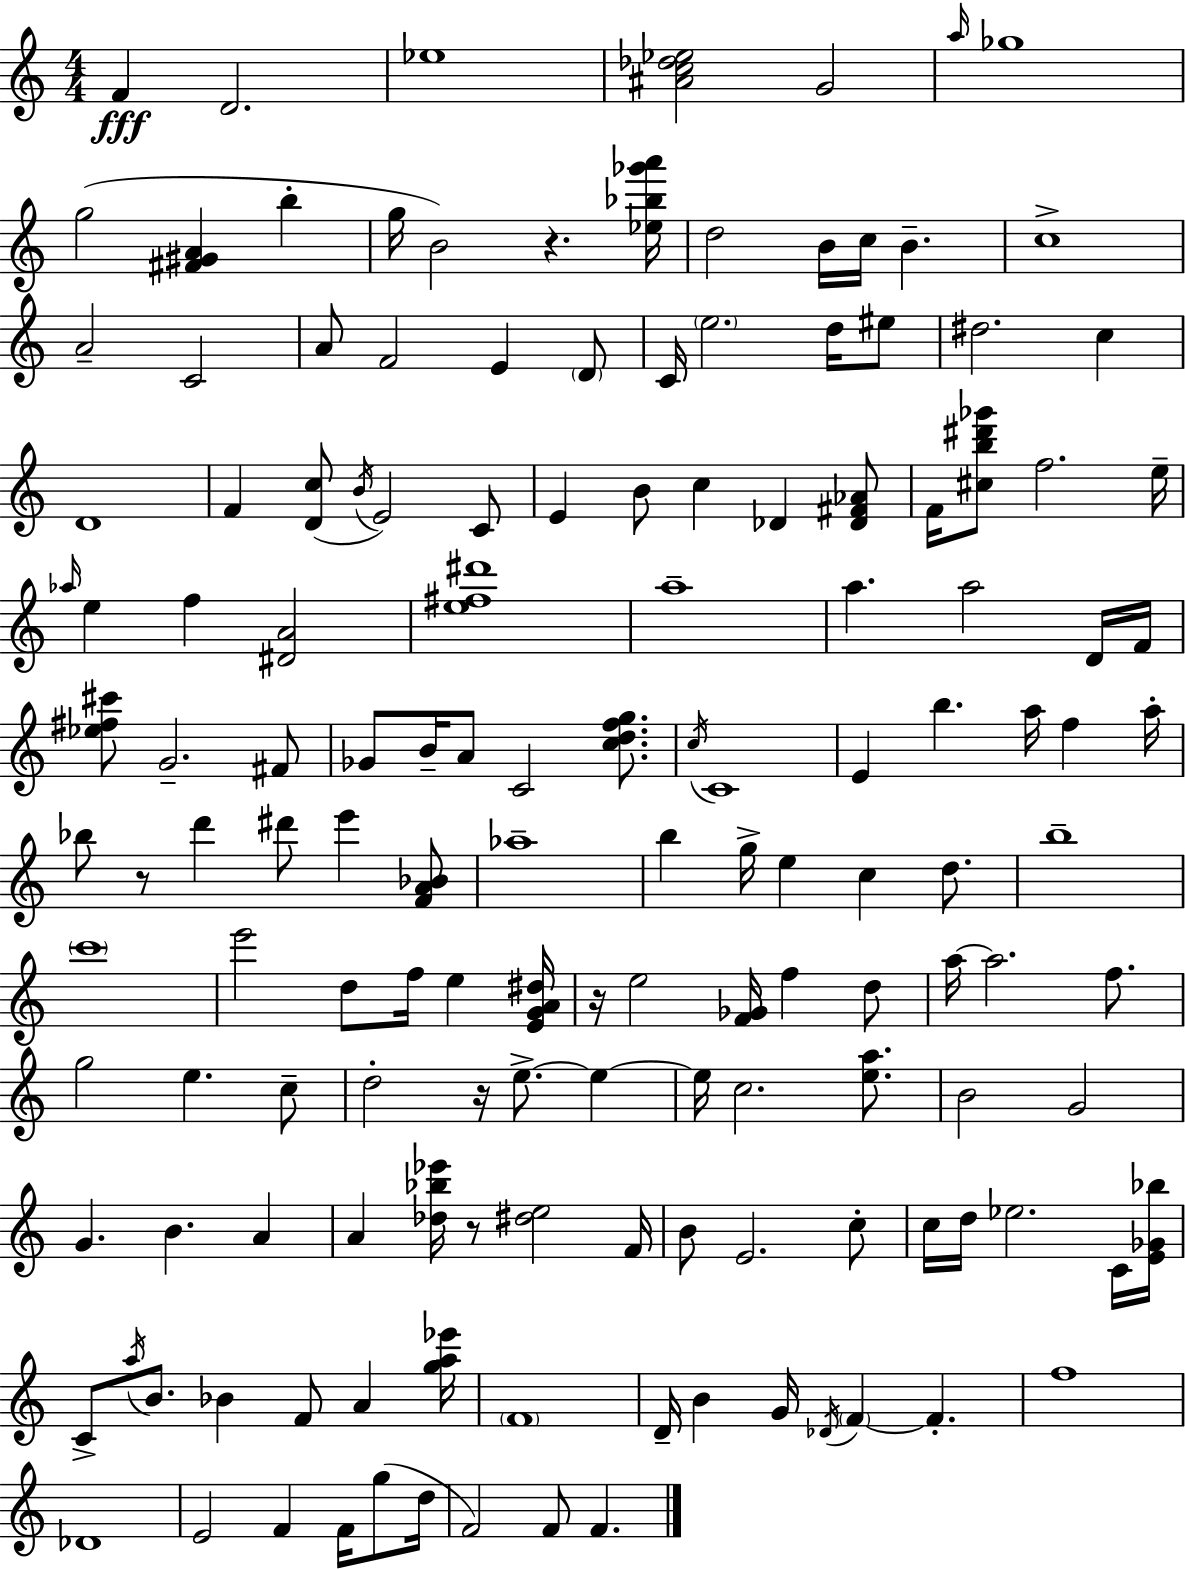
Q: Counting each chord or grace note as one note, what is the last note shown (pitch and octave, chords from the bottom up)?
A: F4